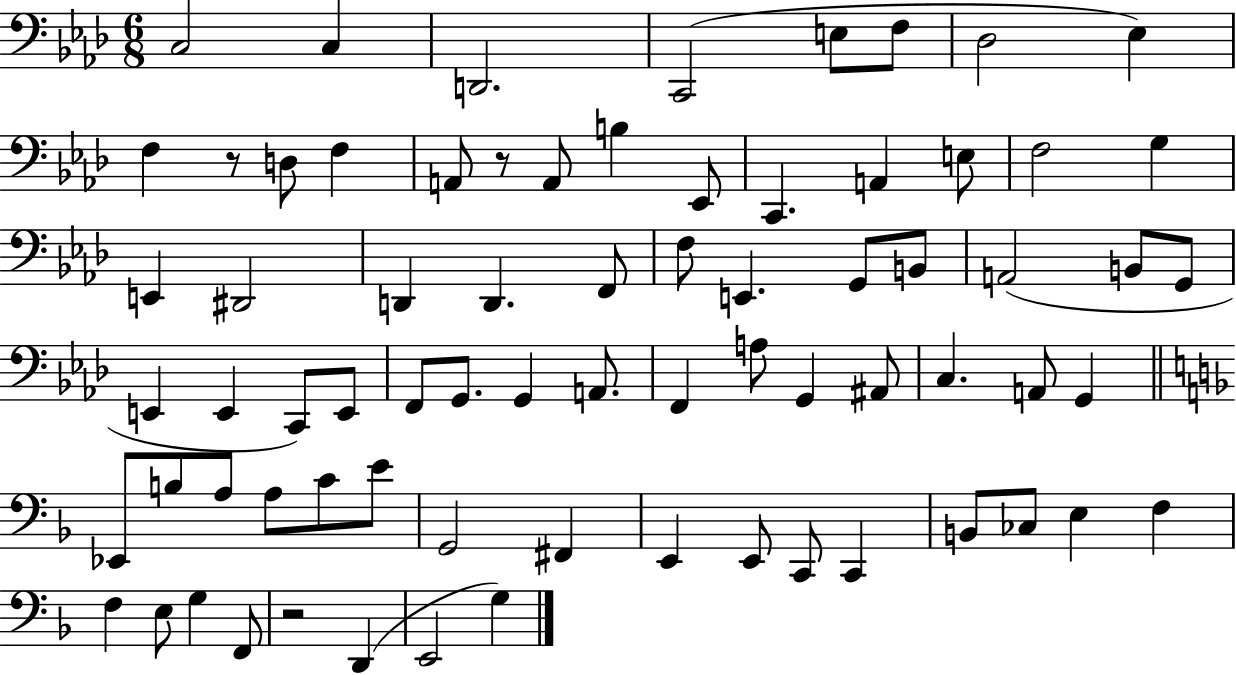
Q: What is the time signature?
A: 6/8